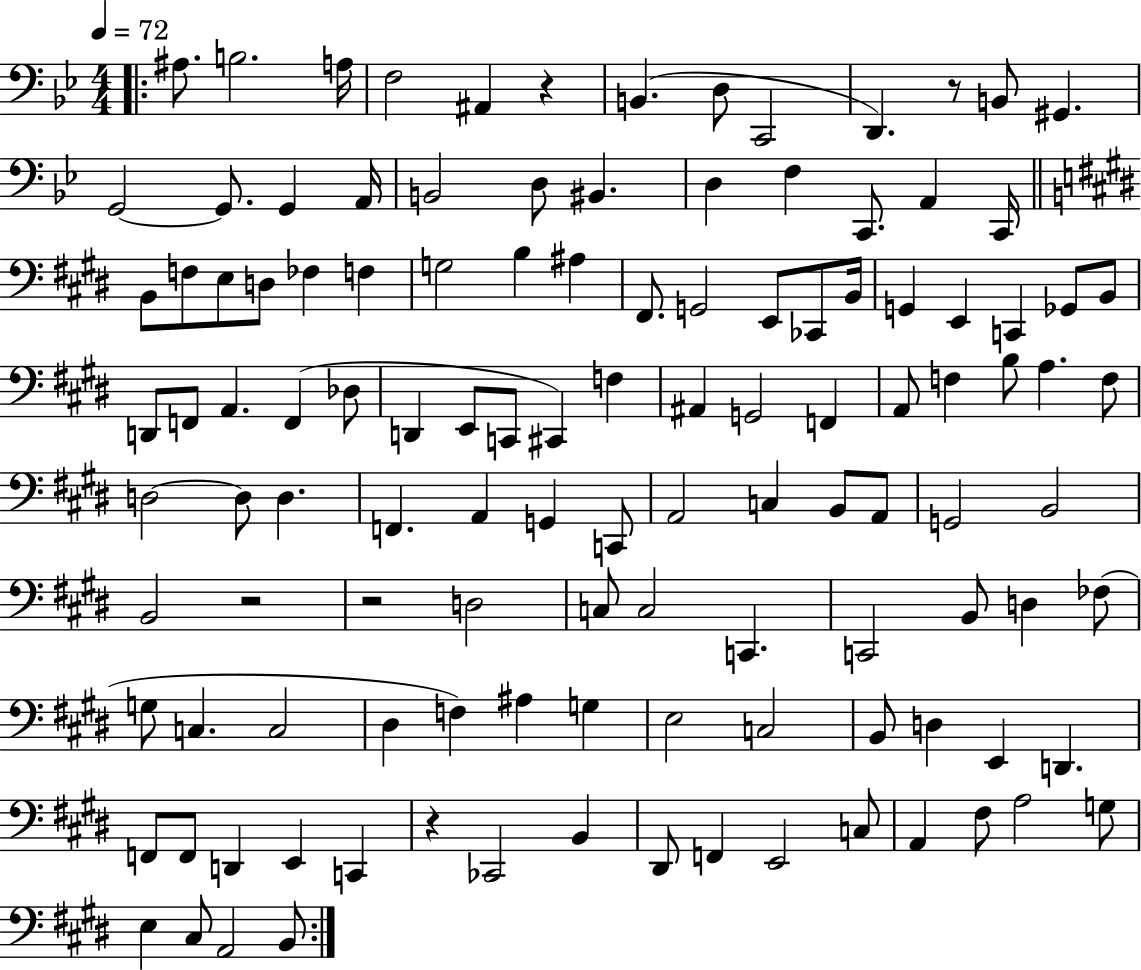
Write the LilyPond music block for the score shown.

{
  \clef bass
  \numericTimeSignature
  \time 4/4
  \key bes \major
  \tempo 4 = 72
  \repeat volta 2 { \bar ".|:" ais8. b2. a16 | f2 ais,4 r4 | b,4.( d8 c,2 | d,4.) r8 b,8 gis,4. | \break g,2~ g,8. g,4 a,16 | b,2 d8 bis,4. | d4 f4 c,8. a,4 c,16 | \bar "||" \break \key e \major b,8 f8 e8 d8 fes4 f4 | g2 b4 ais4 | fis,8. g,2 e,8 ces,8 b,16 | g,4 e,4 c,4 ges,8 b,8 | \break d,8 f,8 a,4. f,4( des8 | d,4 e,8 c,8 cis,4) f4 | ais,4 g,2 f,4 | a,8 f4 b8 a4. f8 | \break d2~ d8 d4. | f,4. a,4 g,4 c,8 | a,2 c4 b,8 a,8 | g,2 b,2 | \break b,2 r2 | r2 d2 | c8 c2 c,4. | c,2 b,8 d4 fes8( | \break g8 c4. c2 | dis4 f4) ais4 g4 | e2 c2 | b,8 d4 e,4 d,4. | \break f,8 f,8 d,4 e,4 c,4 | r4 ces,2 b,4 | dis,8 f,4 e,2 c8 | a,4 fis8 a2 g8 | \break e4 cis8 a,2 b,8 | }
}